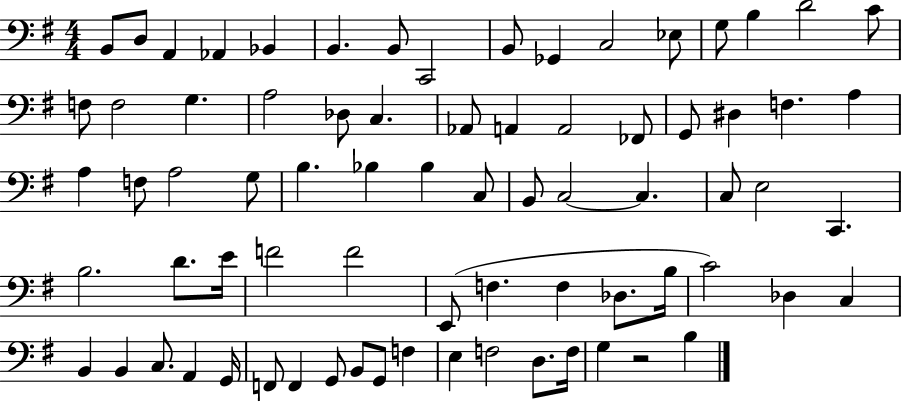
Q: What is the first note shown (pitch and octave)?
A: B2